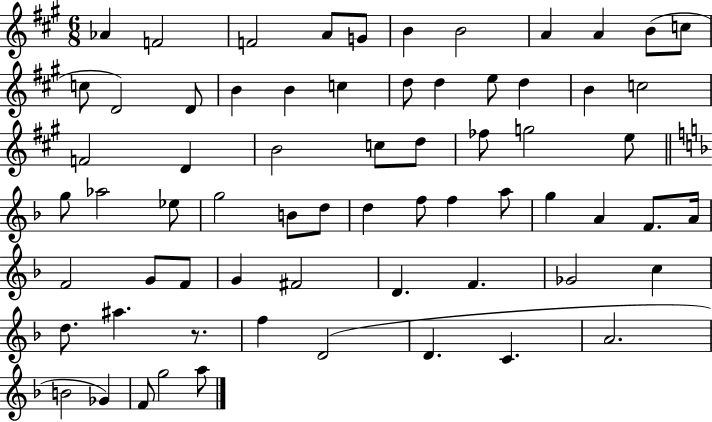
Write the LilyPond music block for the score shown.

{
  \clef treble
  \numericTimeSignature
  \time 6/8
  \key a \major
  aes'4 f'2 | f'2 a'8 g'8 | b'4 b'2 | a'4 a'4 b'8( c''8 | \break c''8 d'2) d'8 | b'4 b'4 c''4 | d''8 d''4 e''8 d''4 | b'4 c''2 | \break f'2 d'4 | b'2 c''8 d''8 | fes''8 g''2 e''8 | \bar "||" \break \key f \major g''8 aes''2 ees''8 | g''2 b'8 d''8 | d''4 f''8 f''4 a''8 | g''4 a'4 f'8. a'16 | \break f'2 g'8 f'8 | g'4 fis'2 | d'4. f'4. | ges'2 c''4 | \break d''8. ais''4. r8. | f''4 d'2( | d'4. c'4. | a'2. | \break b'2 ges'4) | f'8 g''2 a''8 | \bar "|."
}